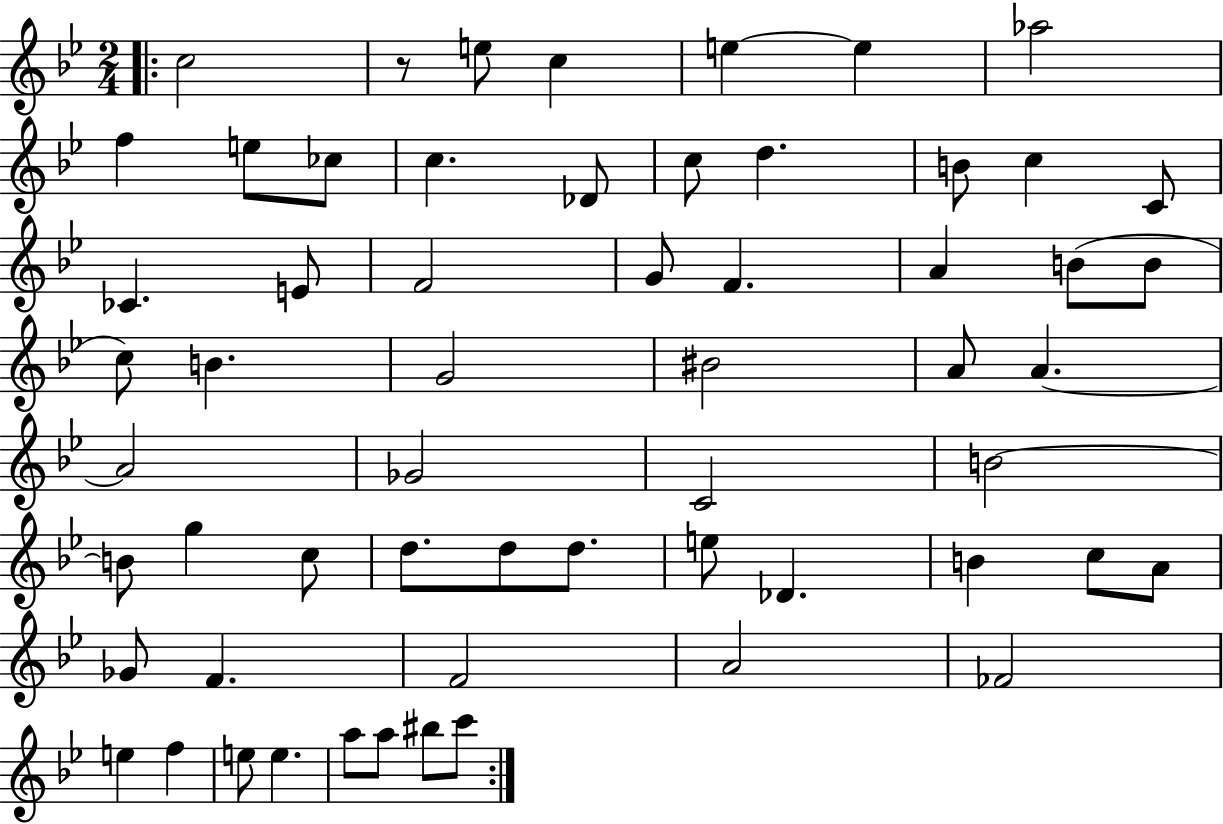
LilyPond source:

{
  \clef treble
  \numericTimeSignature
  \time 2/4
  \key bes \major
  \repeat volta 2 { \bar ".|:" c''2 | r8 e''8 c''4 | e''4~ e''4 | aes''2 | \break f''4 e''8 ces''8 | c''4. des'8 | c''8 d''4. | b'8 c''4 c'8 | \break ces'4. e'8 | f'2 | g'8 f'4. | a'4 b'8( b'8 | \break c''8) b'4. | g'2 | bis'2 | a'8 a'4.~ | \break a'2 | ges'2 | c'2 | b'2~ | \break b'8 g''4 c''8 | d''8. d''8 d''8. | e''8 des'4. | b'4 c''8 a'8 | \break ges'8 f'4. | f'2 | a'2 | fes'2 | \break e''4 f''4 | e''8 e''4. | a''8 a''8 bis''8 c'''8 | }
}